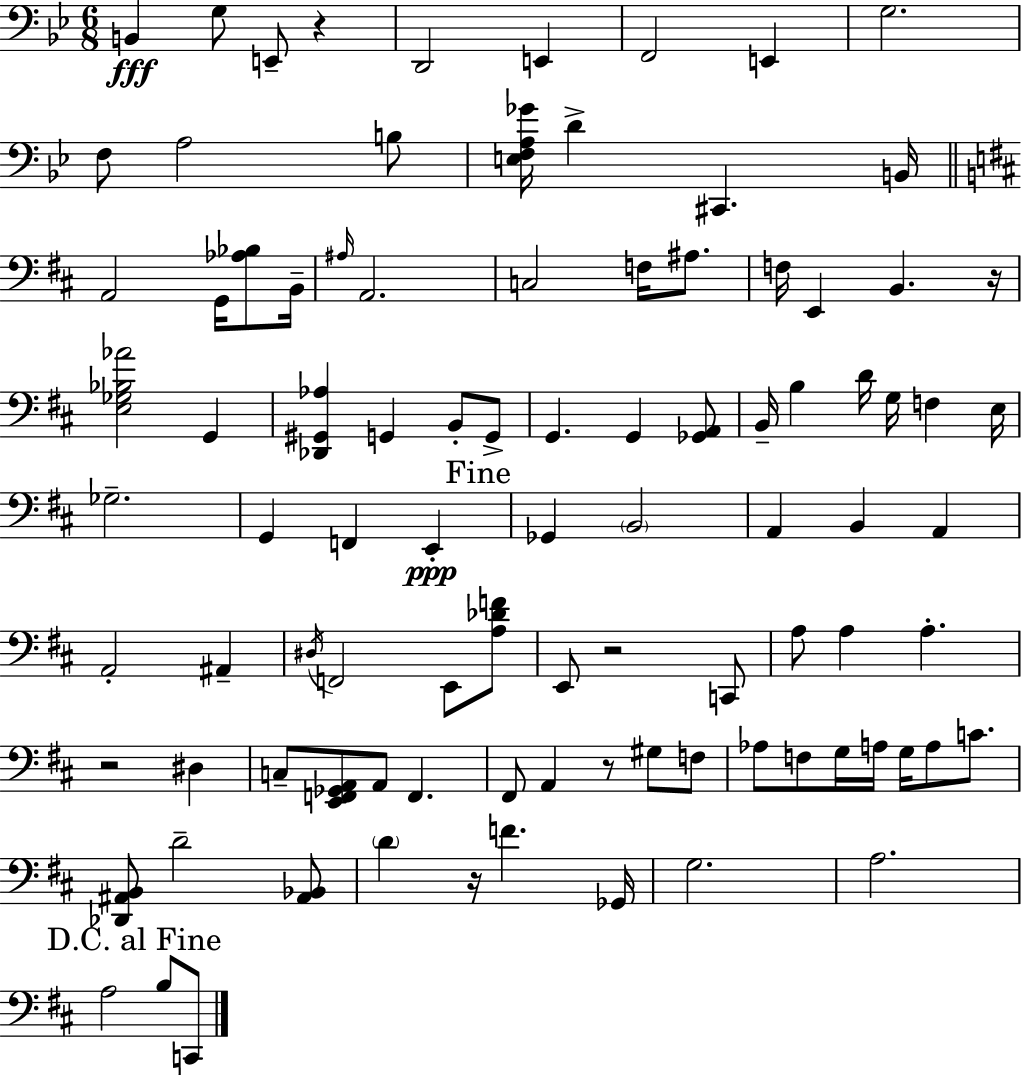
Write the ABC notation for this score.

X:1
T:
M:6/8
L:1/8
K:Bb clef=bass
!fff!=B,,2 G, !tenuto!=E,, z2 | D,,4 =E,,2 | F,,4 =E,,2 | G,6 |
F, A,4 =B, | [=E,F,A,_G]/2 !accent!D2 ^C,,3 =B,,/2 ||
K:Bm clef=bass
A,,4 G,,/2 [_A,_B,] !tenuto!=B,,/2 | {^A,/2} =A,,6 | =C,4 =F,/2 ^A,3/2 | =F,/2 E,,2 B,,3 z/2 |
[E,_G,_B,_A]4 =G,,2 | [_D,,^G,,_A,]2 =G,,2 .B,, !accent!=G,, | G,,3 G,,2 [_G,,A,,] | !tenuto!B,,/2 B,2 D/2 G,/2 =F,2 E,/2 |
!tenuto!_G,6 | G,,2 =F,,2 !ppp!.E,,2 "^Fine"| _G,,2 B,,4 | A,,2 B,,2 A,,2 |
.A,,4 !tenuto!^A,,2 | {/^D,/2} =F,,4 E,, [A,_D=F] | E,, z4 =C,, | A, A,2 .A,3 |
z4 ^D,2 | !tenuto!=C, [E,,=F,,_G,,A,,] A,, =F,,3 | F,, A,,2 z ^G, =F, | _A, =F, G,/2 =A,/2 G,/2 =A, =C3/2 |
[_D,,^A,,B,,] !tenuto!=D4 [^A,,_B,,] | D2 z/2 =F3 _G,,/2 | G,6 | A,6 |
A,4 B, =C,, "^D.C. al Fine"|]